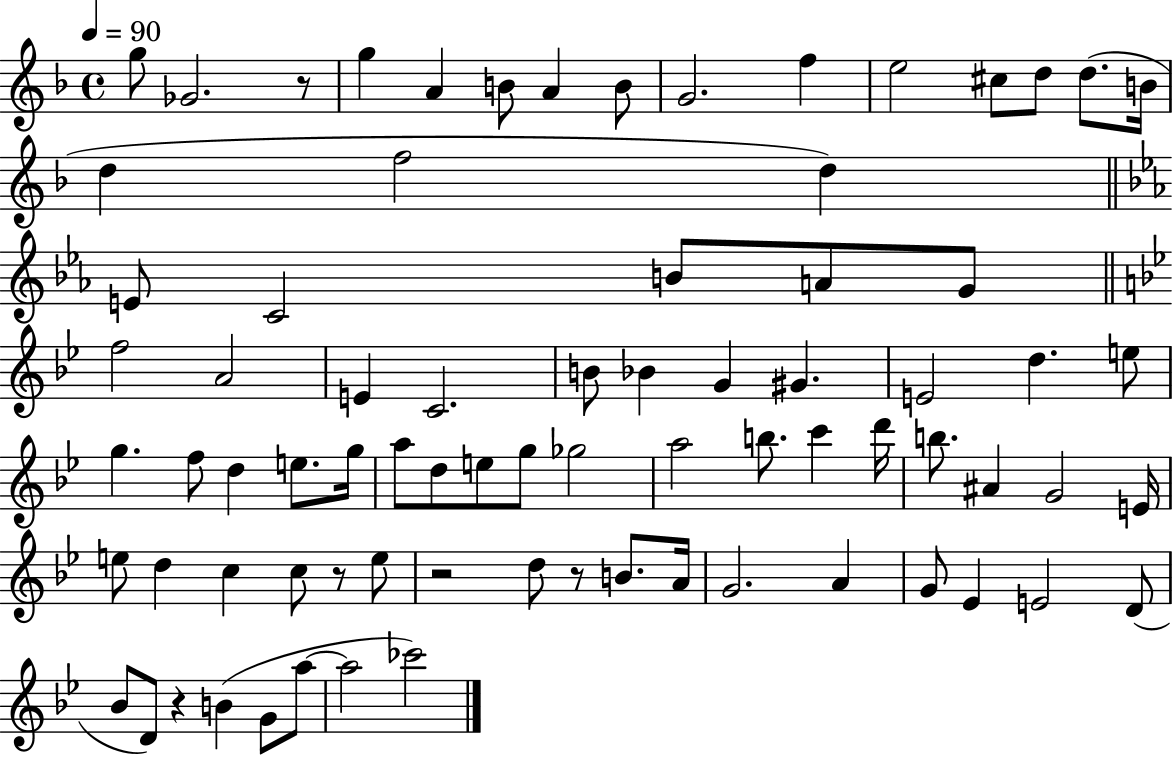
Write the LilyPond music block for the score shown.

{
  \clef treble
  \time 4/4
  \defaultTimeSignature
  \key f \major
  \tempo 4 = 90
  g''8 ges'2. r8 | g''4 a'4 b'8 a'4 b'8 | g'2. f''4 | e''2 cis''8 d''8 d''8.( b'16 | \break d''4 f''2 d''4) | \bar "||" \break \key ees \major e'8 c'2 b'8 a'8 g'8 | \bar "||" \break \key bes \major f''2 a'2 | e'4 c'2. | b'8 bes'4 g'4 gis'4. | e'2 d''4. e''8 | \break g''4. f''8 d''4 e''8. g''16 | a''8 d''8 e''8 g''8 ges''2 | a''2 b''8. c'''4 d'''16 | b''8. ais'4 g'2 e'16 | \break e''8 d''4 c''4 c''8 r8 e''8 | r2 d''8 r8 b'8. a'16 | g'2. a'4 | g'8 ees'4 e'2 d'8( | \break bes'8 d'8) r4 b'4( g'8 a''8~ | a''2 ces'''2) | \bar "|."
}